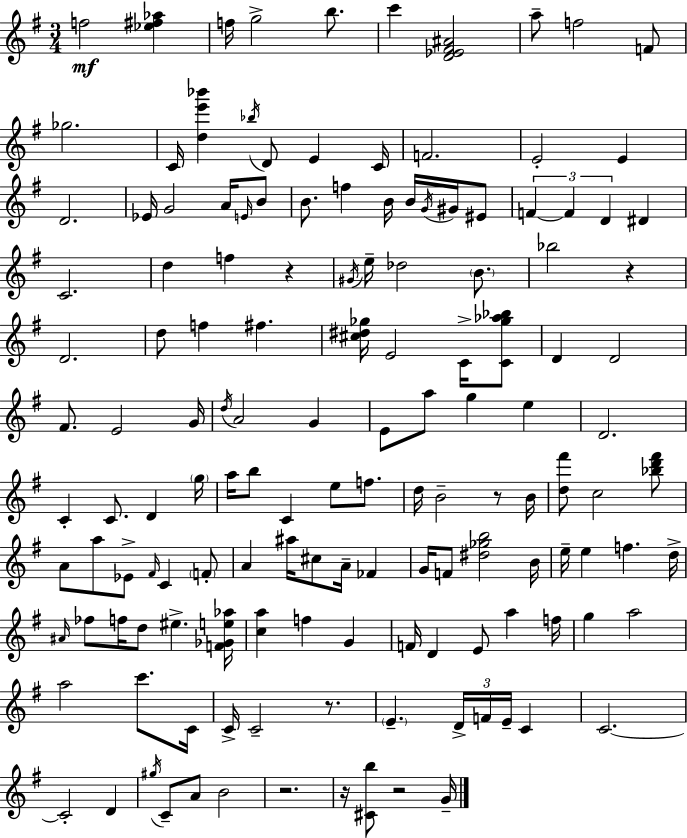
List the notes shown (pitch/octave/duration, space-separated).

F5/h [Eb5,F#5,Ab5]/q F5/s G5/h B5/e. C6/q [D4,Eb4,F#4,A#4]/h A5/e F5/h F4/e Gb5/h. C4/s [D5,E6,Bb6]/q {Bb5/s} D4/e E4/q C4/s F4/h. E4/h E4/q D4/h. Eb4/s G4/h A4/s {E4/s} B4/e B4/e. F5/q B4/s B4/s {G4/s} G#4/s E#4/e 3(F4/q F4/q D4/q) D#4/q C4/h. D5/q F5/q R/q {G#4/s} E5/s Db5/h B4/e. Bb5/h R/q D4/h. D5/e F5/q F#5/q. [C#5,D#5,Gb5]/s E4/h C4/s [C4,Gb5,Ab5,Bb5]/e D4/q D4/h F#4/e. E4/h G4/s {D5/s} A4/h G4/q E4/e A5/e G5/q E5/q D4/h. C4/q C4/e. D4/q G5/s A5/s B5/e C4/q E5/e F5/e. D5/s B4/h R/e B4/s [D5,F#6]/e C5/h [Bb5,D6,F#6]/e A4/e A5/e Eb4/e {F#4/s} C4/q F4/e A4/q A#5/s C#5/e A4/s Fb4/q G4/s F4/e [D#5,Gb5,B5]/h B4/s E5/s E5/q F5/q. D5/s {A#4/s} Fb5/e F5/s D5/e E#5/q. [F4,Gb4,E5,Ab5]/s [C5,A5]/q F5/q G4/q F4/s D4/q E4/e A5/q F5/s G5/q A5/h A5/h C6/e. C4/s C4/s C4/h R/e. E4/q. 3(D4/s F4/s E4/s) C4/q C4/h. C4/h D4/q {G#5/s} C4/e A4/e B4/h R/h. R/s [C#4,B5]/e R/h G4/s